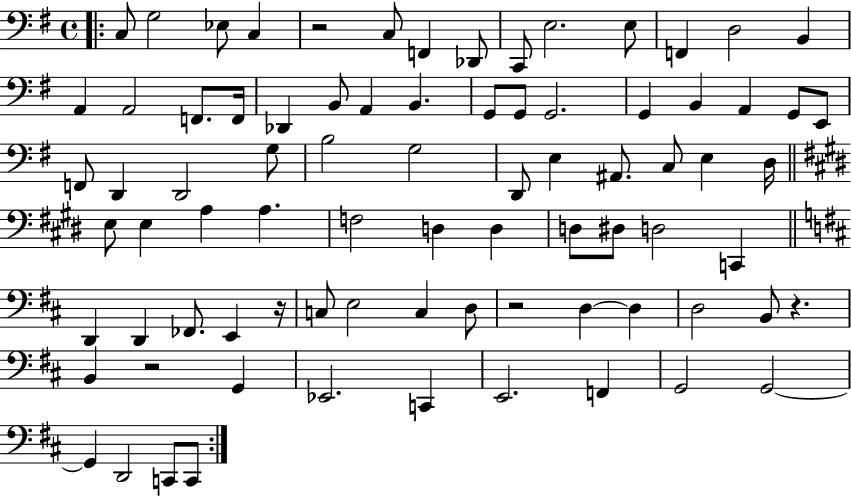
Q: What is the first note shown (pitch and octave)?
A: C3